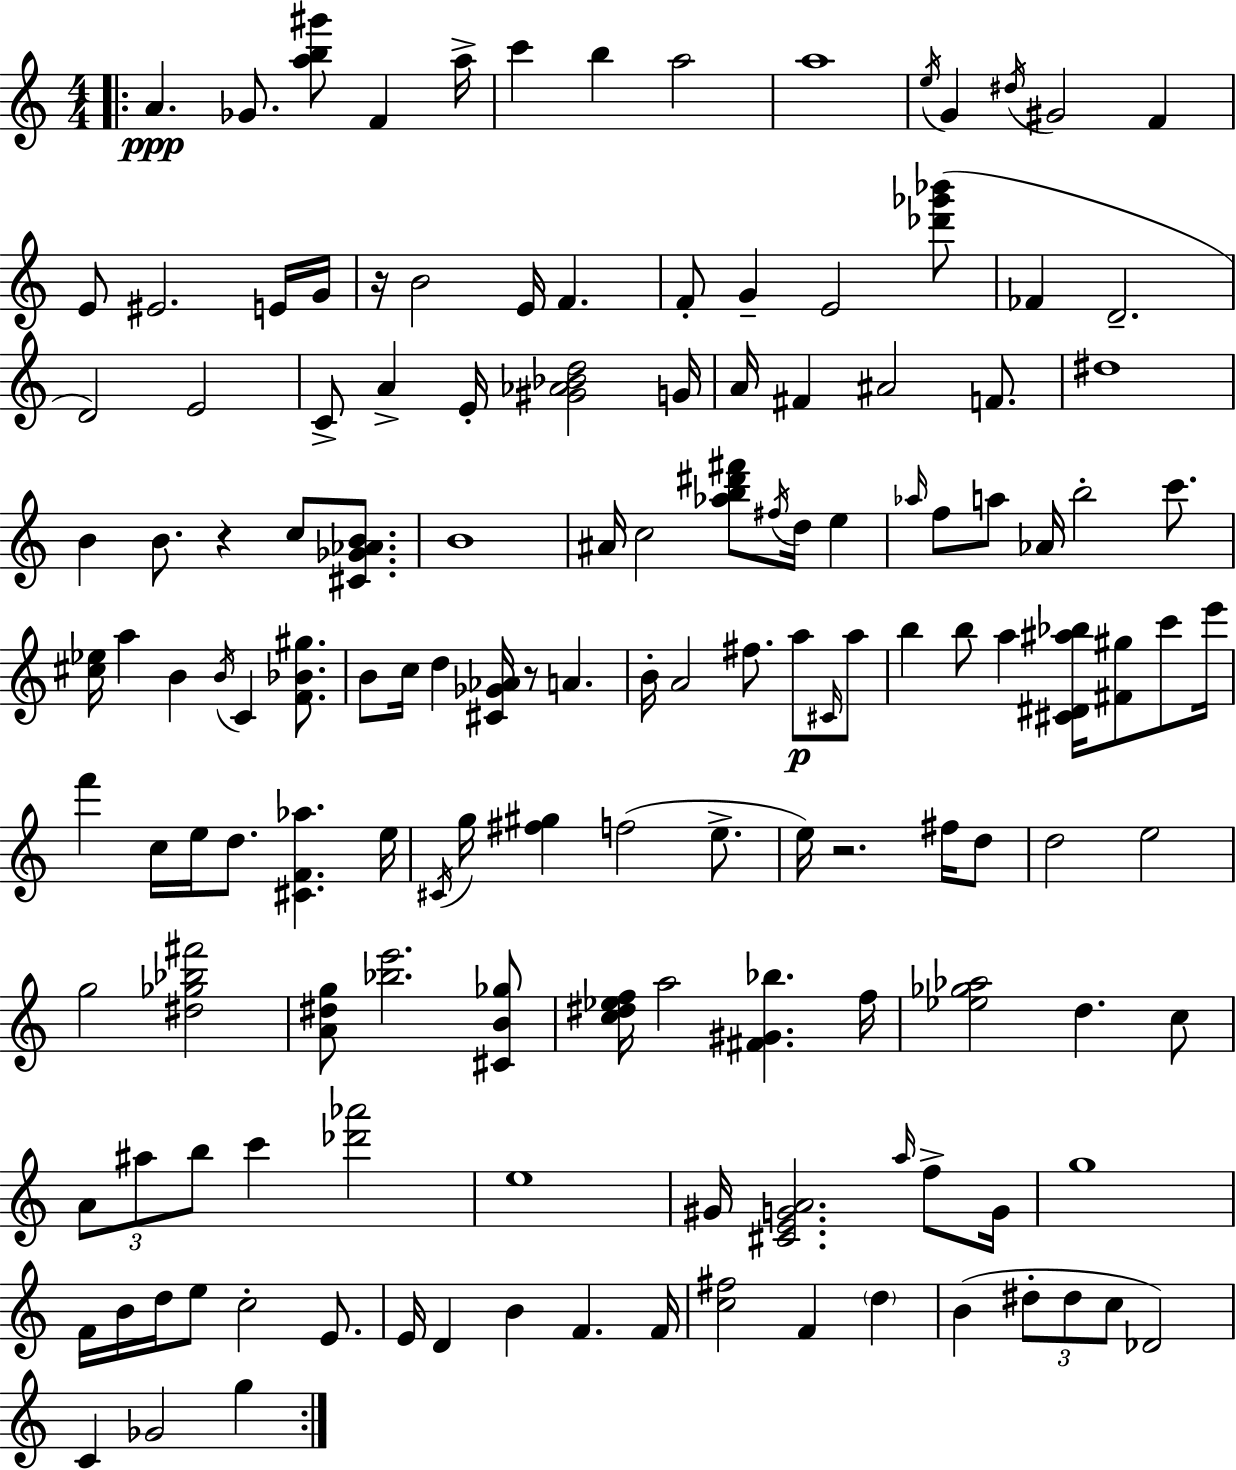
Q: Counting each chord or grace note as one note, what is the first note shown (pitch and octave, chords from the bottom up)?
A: A4